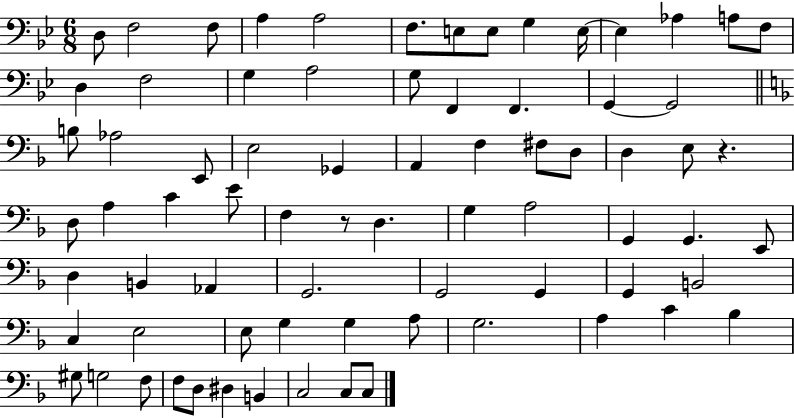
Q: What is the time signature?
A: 6/8